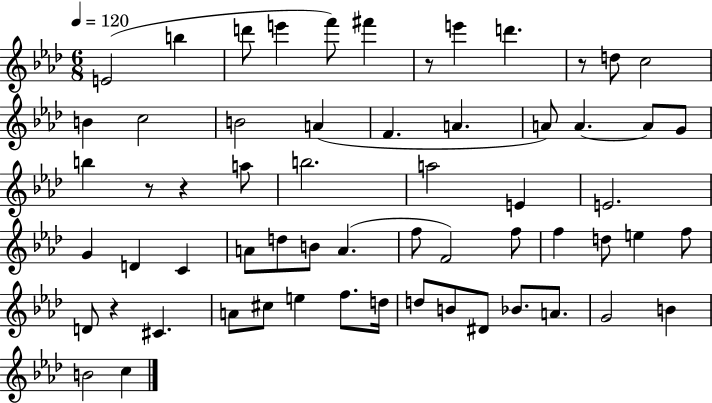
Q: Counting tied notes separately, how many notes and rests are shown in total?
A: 61